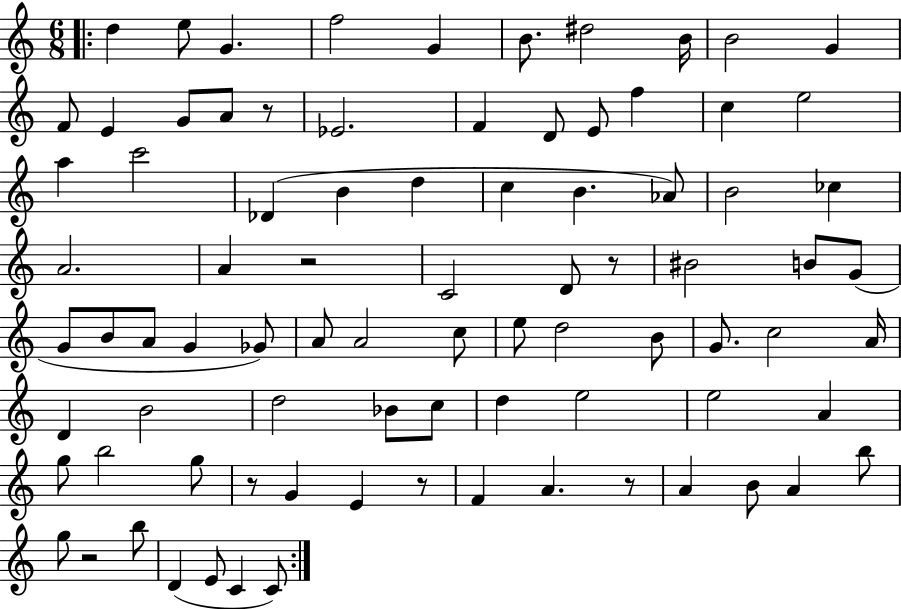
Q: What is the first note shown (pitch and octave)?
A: D5